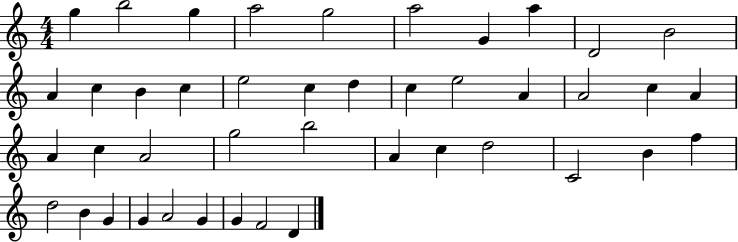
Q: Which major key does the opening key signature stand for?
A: C major